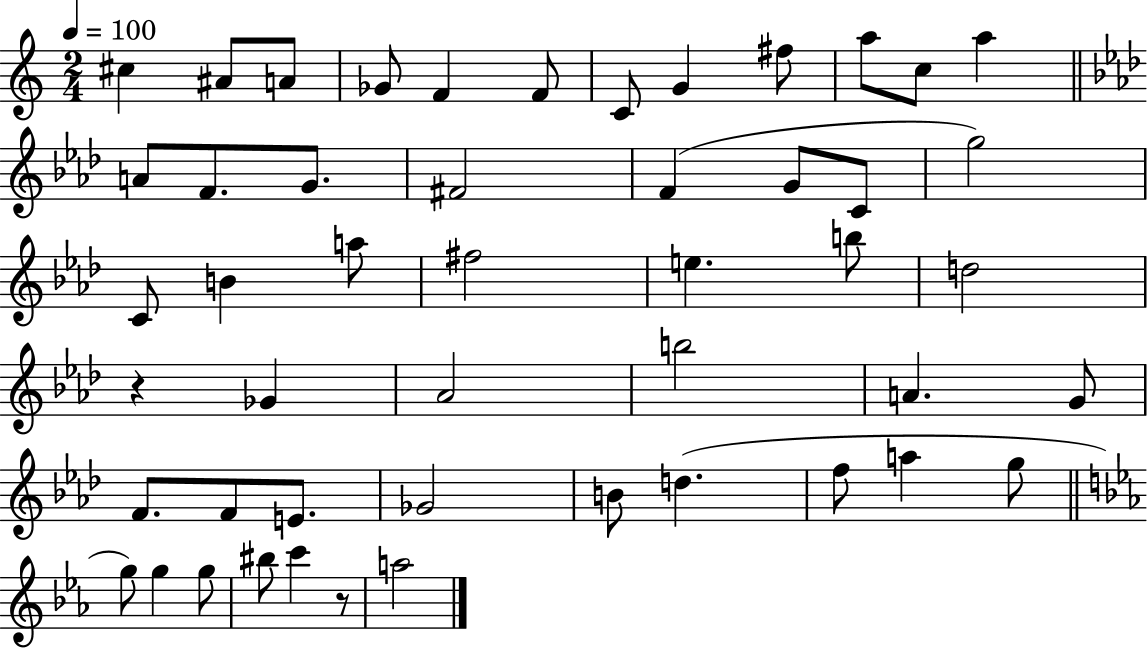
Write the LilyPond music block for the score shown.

{
  \clef treble
  \numericTimeSignature
  \time 2/4
  \key c \major
  \tempo 4 = 100
  cis''4 ais'8 a'8 | ges'8 f'4 f'8 | c'8 g'4 fis''8 | a''8 c''8 a''4 | \break \bar "||" \break \key f \minor a'8 f'8. g'8. | fis'2 | f'4( g'8 c'8 | g''2) | \break c'8 b'4 a''8 | fis''2 | e''4. b''8 | d''2 | \break r4 ges'4 | aes'2 | b''2 | a'4. g'8 | \break f'8. f'8 e'8. | ges'2 | b'8 d''4.( | f''8 a''4 g''8 | \break \bar "||" \break \key ees \major g''8) g''4 g''8 | bis''8 c'''4 r8 | a''2 | \bar "|."
}